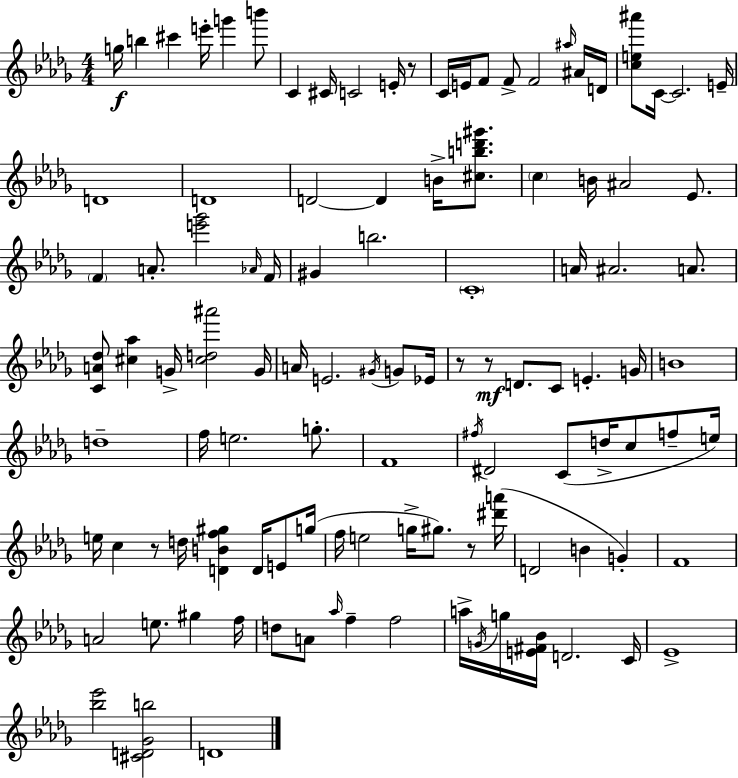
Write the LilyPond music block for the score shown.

{
  \clef treble
  \numericTimeSignature
  \time 4/4
  \key bes \minor
  g''16\f b''4 cis'''4 e'''16-. g'''4 b'''8 | c'4 cis'16 c'2 e'16-. r8 | c'16 e'16 f'8 f'8-> f'2 \grace { ais''16 } ais'16 d'16 | <c'' e'' ais'''>8 c'16~ c'2. e'16-- | \break d'1 | d'1 | d'2~ d'4 b'16-> <cis'' b'' d''' gis'''>8. | \parenthesize c''4 b'16 ais'2 ees'8. | \break \parenthesize f'4 a'8.-. <e''' ges'''>2 \grace { aes'16 } f'16 | gis'4 b''2. | \parenthesize c'1-. | a'16 ais'2. a'8. | \break <c' a' des''>8 <cis'' aes''>4 g'16-> <cis'' d'' ais'''>2 g'16 | a'16 e'2. \acciaccatura { gis'16 } g'8 ees'16 | r8 r8\mf d'8. c'8 e'4.-. g'16 | b'1 | \break d''1-- | f''16 e''2. g''8.-. | f'1 | \acciaccatura { fis''16 } dis'2 c'8( d''16-> c''8 f''8-- e''16) | \break e''16 c''4 r8 d''16 <d' b' f'' gis''>4 d'16 e'8 g''16( | f''16 e''2 g''16-> gis''8.) r8 <dis''' a'''>16( | d'2 b'4 g'4-.) | f'1 | \break a'2 e''8. gis''4 f''16 | d''8 a'8 \grace { aes''16 } f''4-- f''2 | a''16-> \acciaccatura { g'16 } g''16 <e' fis' bes'>16 d'2. c'16 | ees'1-> | \break <bes'' ees'''>2 <cis' d' ges' b''>2 | d'1 | \bar "|."
}